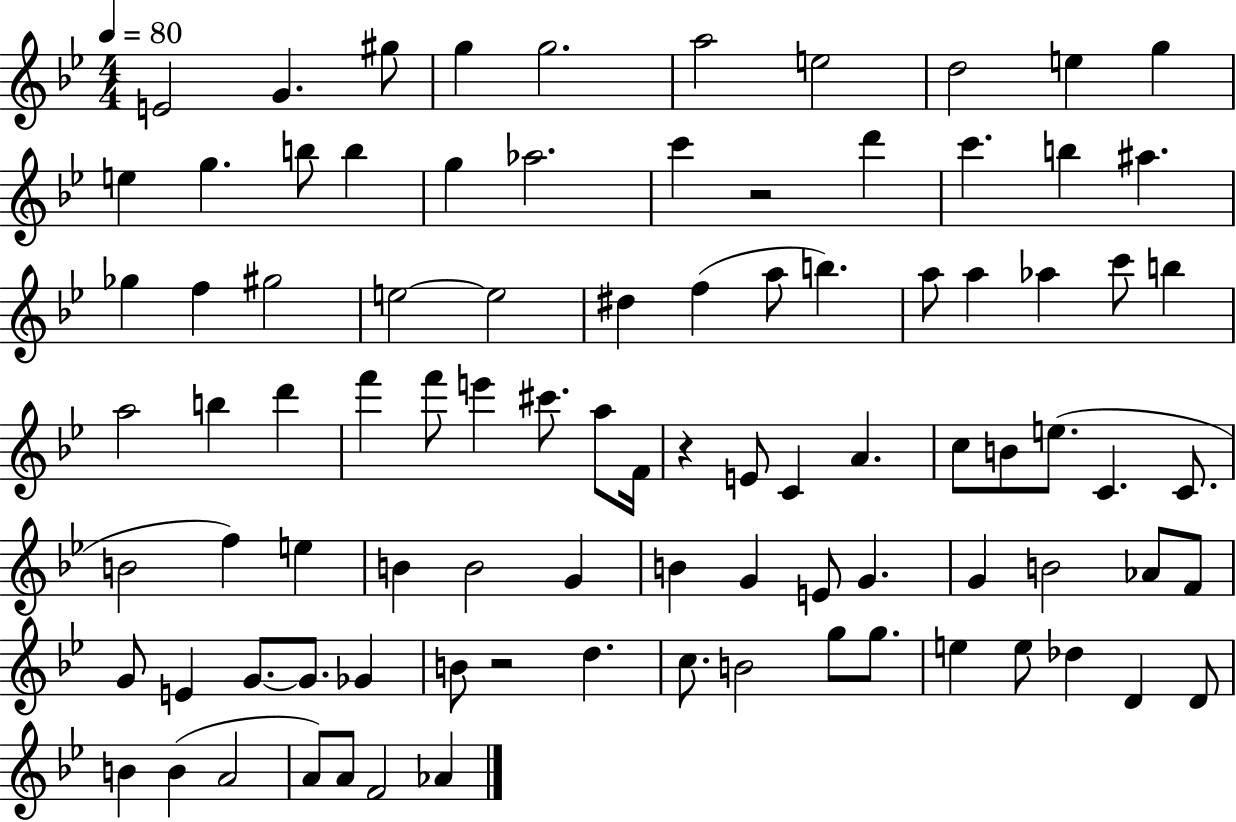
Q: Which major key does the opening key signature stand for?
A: Bb major